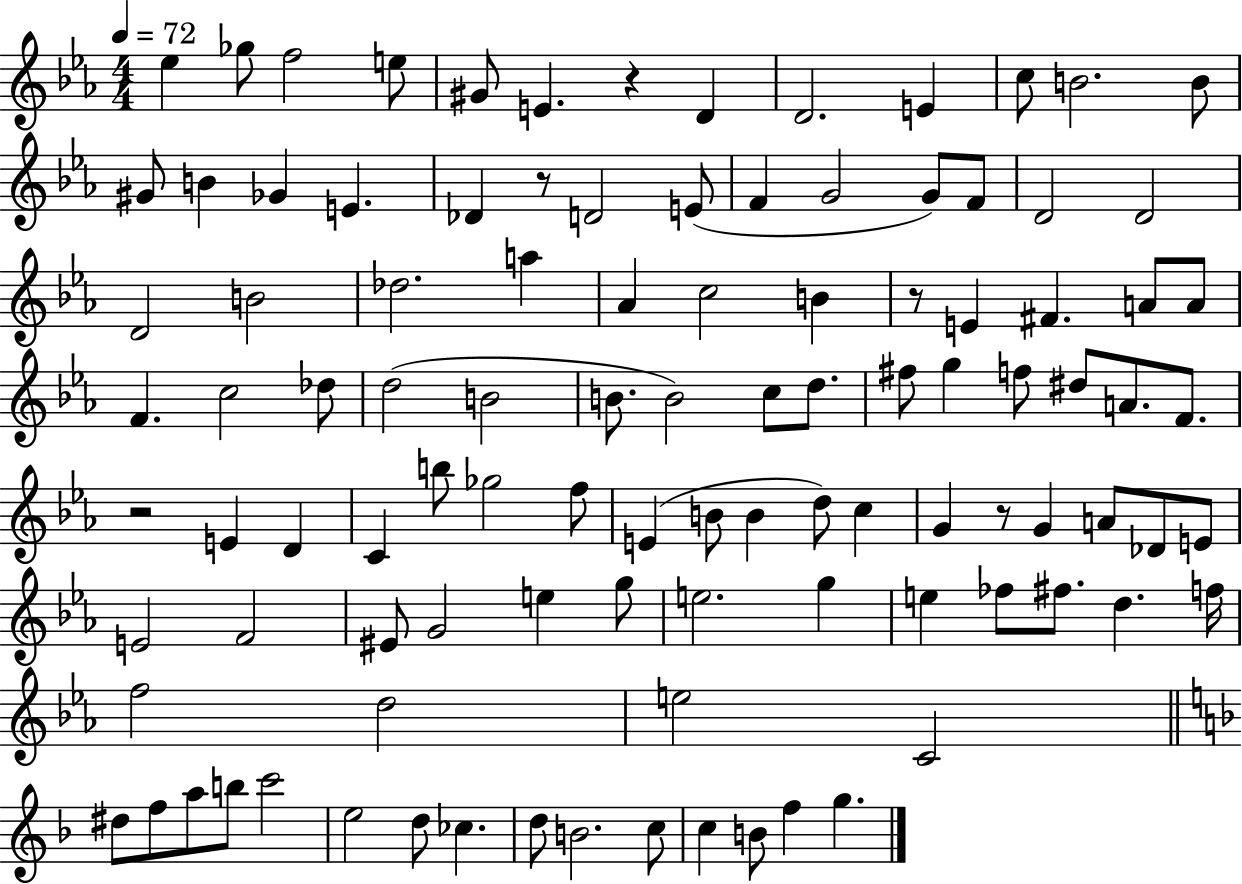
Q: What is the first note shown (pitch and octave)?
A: Eb5